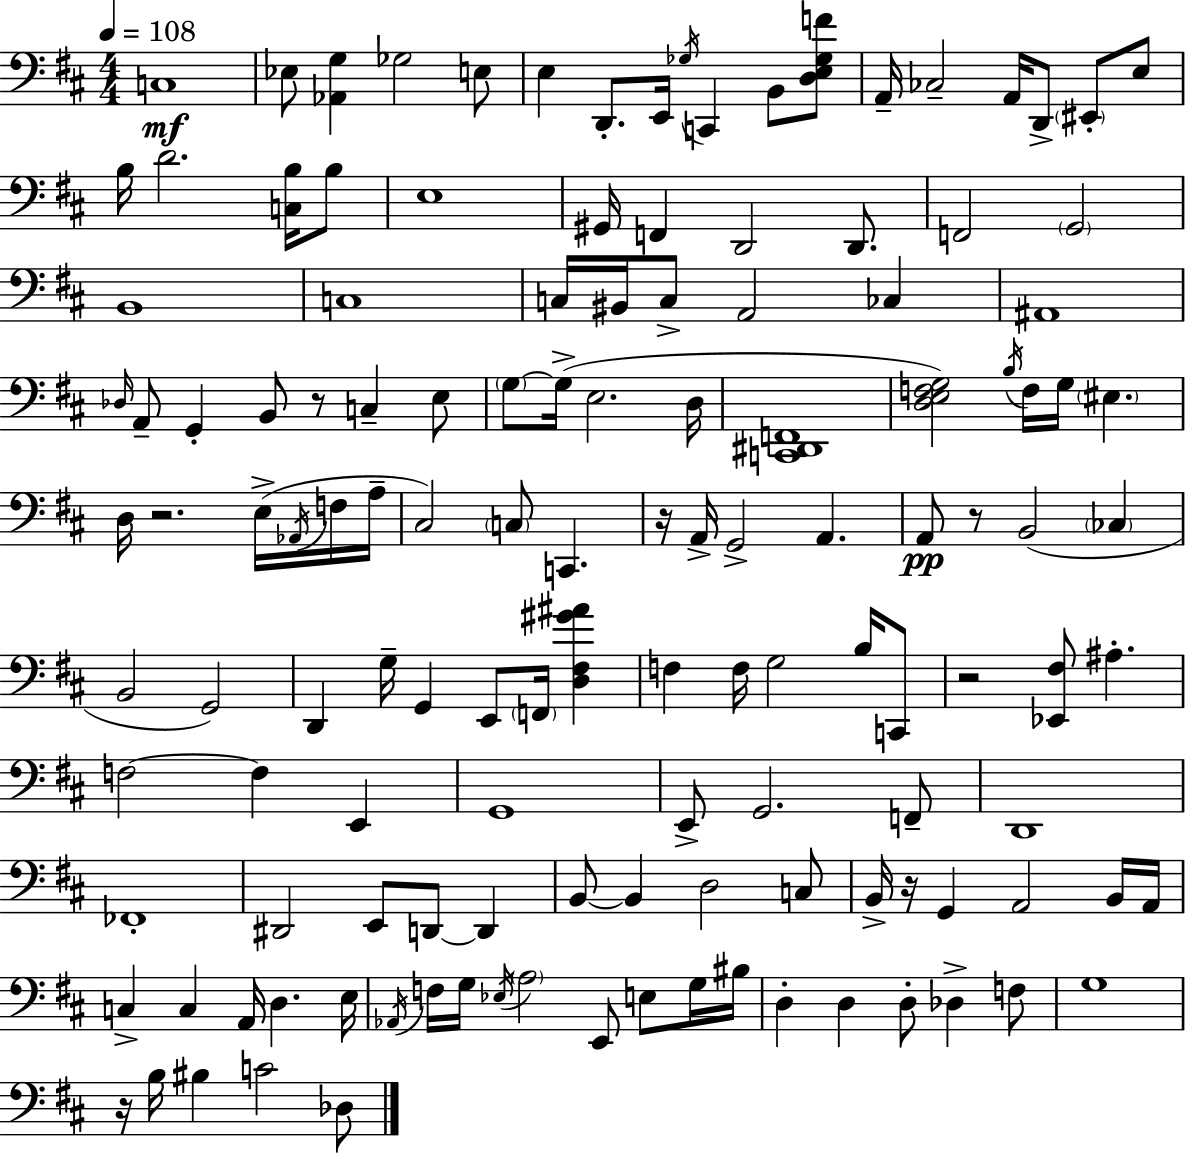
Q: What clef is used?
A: bass